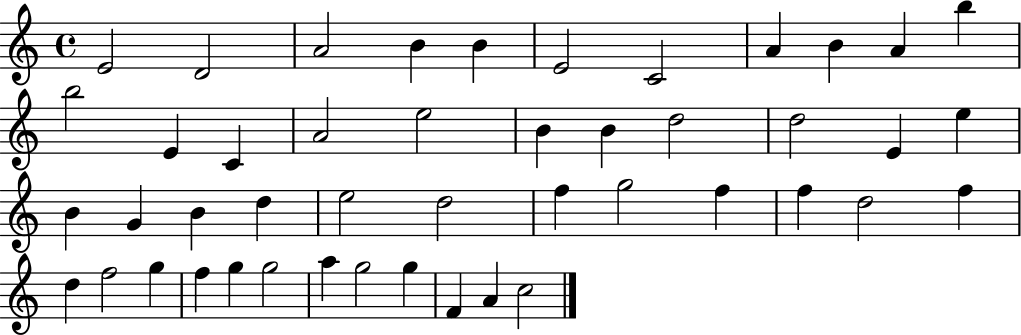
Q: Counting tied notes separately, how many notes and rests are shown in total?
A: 46